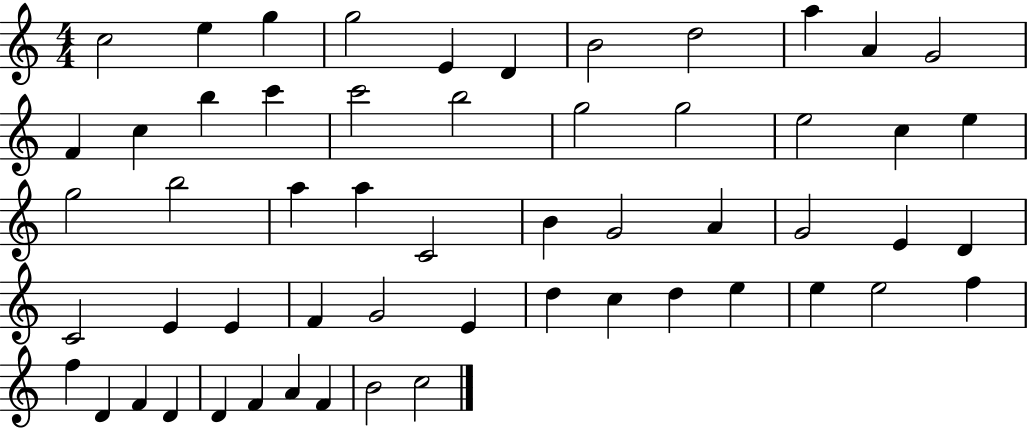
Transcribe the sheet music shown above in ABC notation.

X:1
T:
M:4/4
L:1/8
K:C
c4 e2 g2 | g4 E2 D2 | B4 d4 | a2 A2 G4 |
F2 c2 b2 c'2 | c'4 b4 | g4 g4 | e4 c2 e2 |
g4 b4 | a2 a2 C4 | B2 G4 A2 | G4 E2 D2 |
C4 E2 E2 | F2 G4 E2 | d2 c2 d2 e2 | e2 e4 f2 |
f2 D2 F2 D2 | D2 F2 A2 F2 | B4 c4 |]